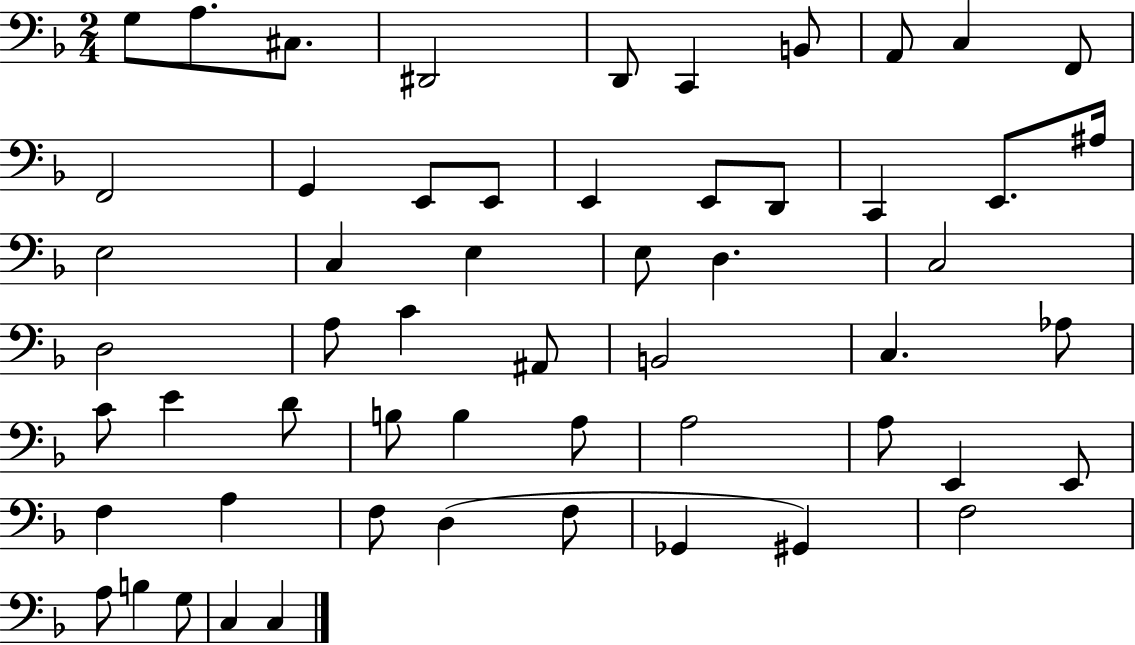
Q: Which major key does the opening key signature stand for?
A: F major